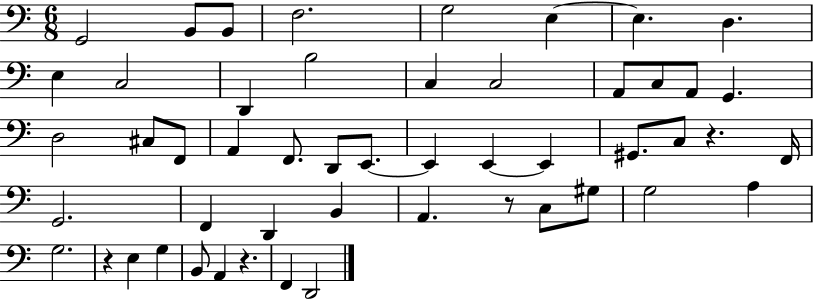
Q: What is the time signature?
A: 6/8